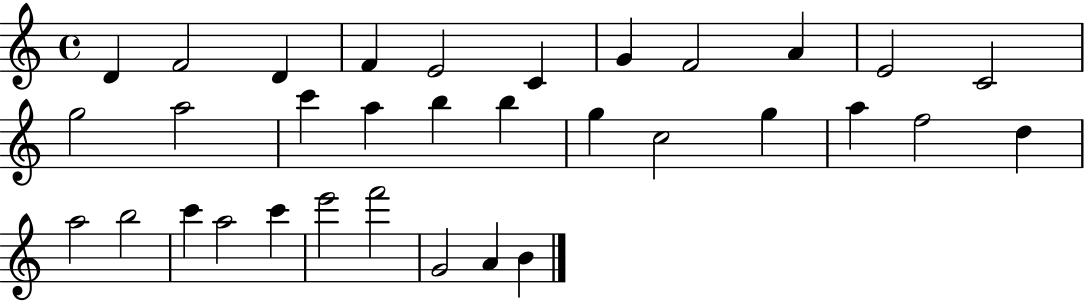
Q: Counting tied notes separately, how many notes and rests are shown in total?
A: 33